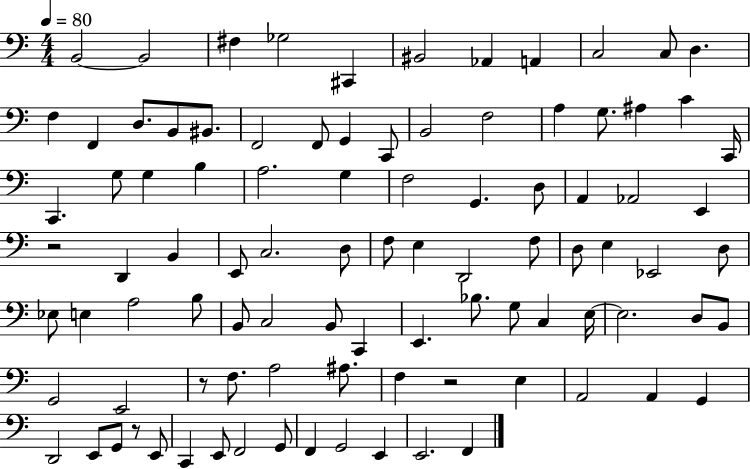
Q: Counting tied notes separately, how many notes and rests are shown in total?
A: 95